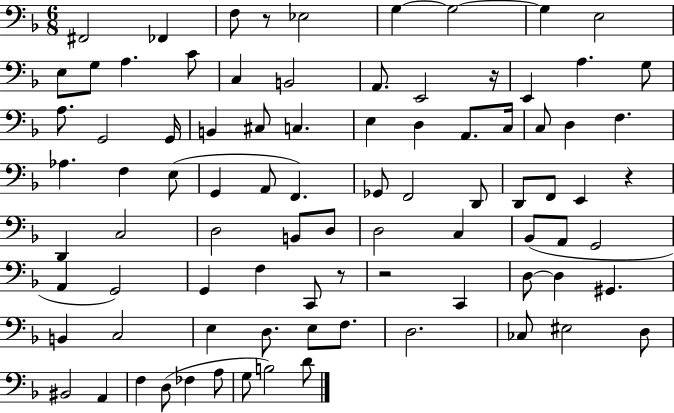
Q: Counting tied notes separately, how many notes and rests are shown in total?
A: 87